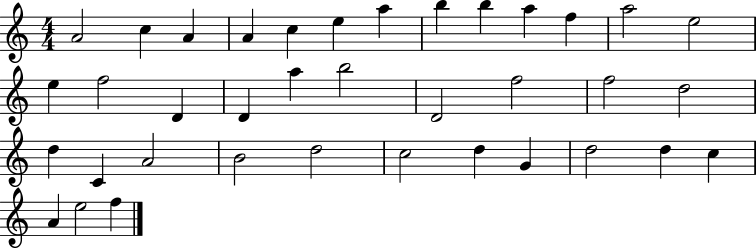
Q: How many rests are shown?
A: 0